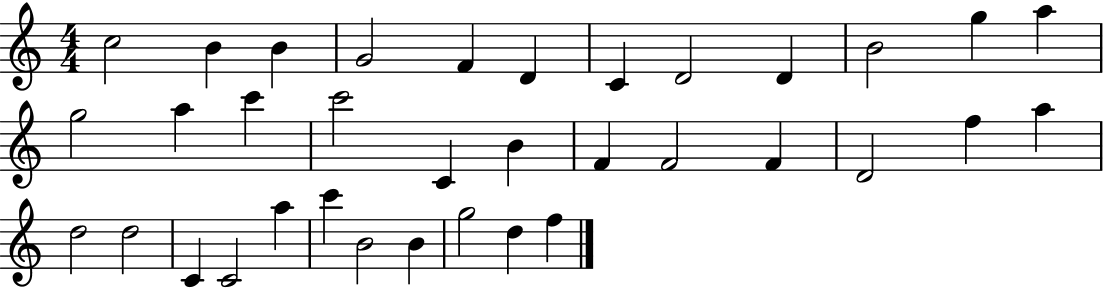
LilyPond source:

{
  \clef treble
  \numericTimeSignature
  \time 4/4
  \key c \major
  c''2 b'4 b'4 | g'2 f'4 d'4 | c'4 d'2 d'4 | b'2 g''4 a''4 | \break g''2 a''4 c'''4 | c'''2 c'4 b'4 | f'4 f'2 f'4 | d'2 f''4 a''4 | \break d''2 d''2 | c'4 c'2 a''4 | c'''4 b'2 b'4 | g''2 d''4 f''4 | \break \bar "|."
}